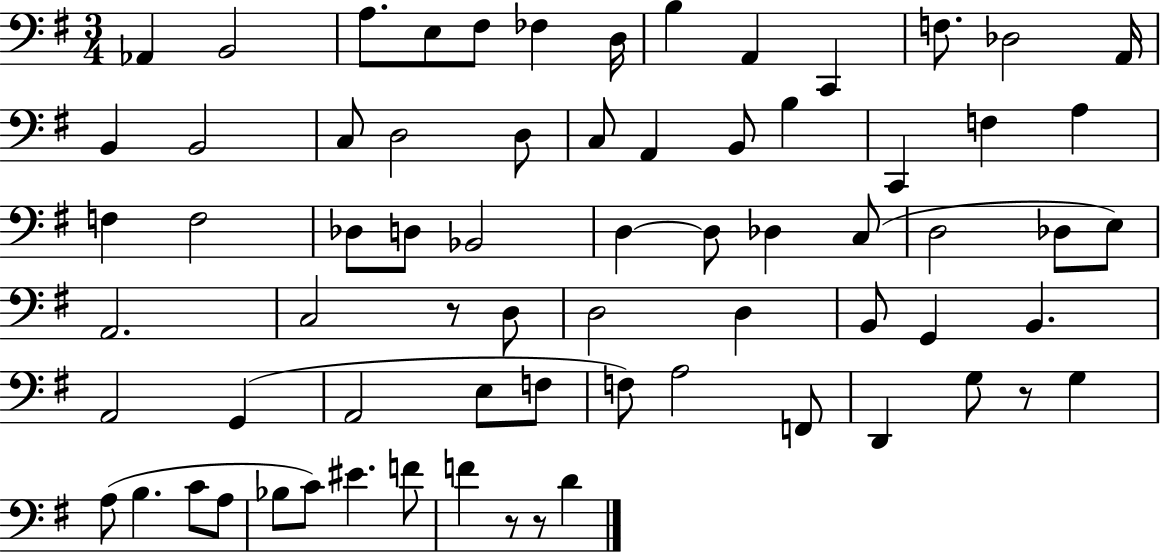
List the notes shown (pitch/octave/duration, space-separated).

Ab2/q B2/h A3/e. E3/e F#3/e Fb3/q D3/s B3/q A2/q C2/q F3/e. Db3/h A2/s B2/q B2/h C3/e D3/h D3/e C3/e A2/q B2/e B3/q C2/q F3/q A3/q F3/q F3/h Db3/e D3/e Bb2/h D3/q D3/e Db3/q C3/e D3/h Db3/e E3/e A2/h. C3/h R/e D3/e D3/h D3/q B2/e G2/q B2/q. A2/h G2/q A2/h E3/e F3/e F3/e A3/h F2/e D2/q G3/e R/e G3/q A3/e B3/q. C4/e A3/e Bb3/e C4/e E#4/q. F4/e F4/q R/e R/e D4/q